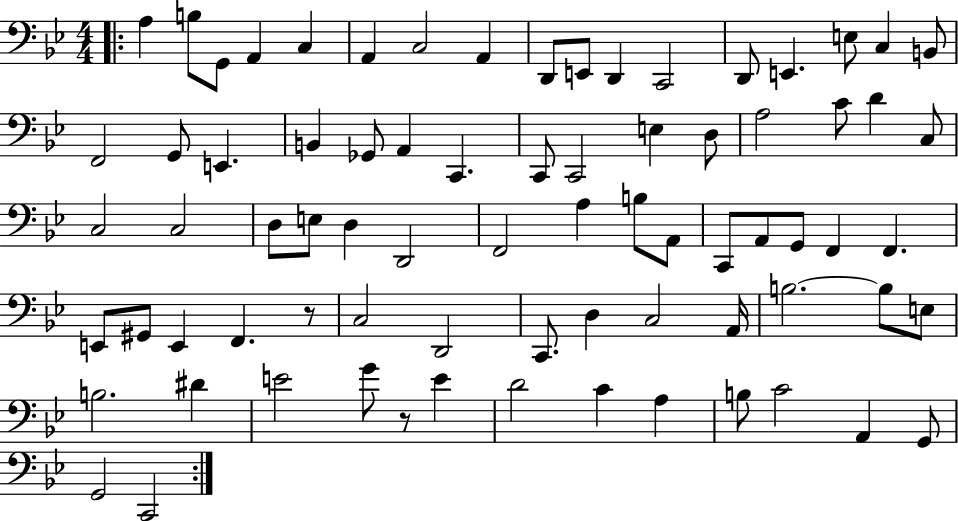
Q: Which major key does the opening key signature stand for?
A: Bb major